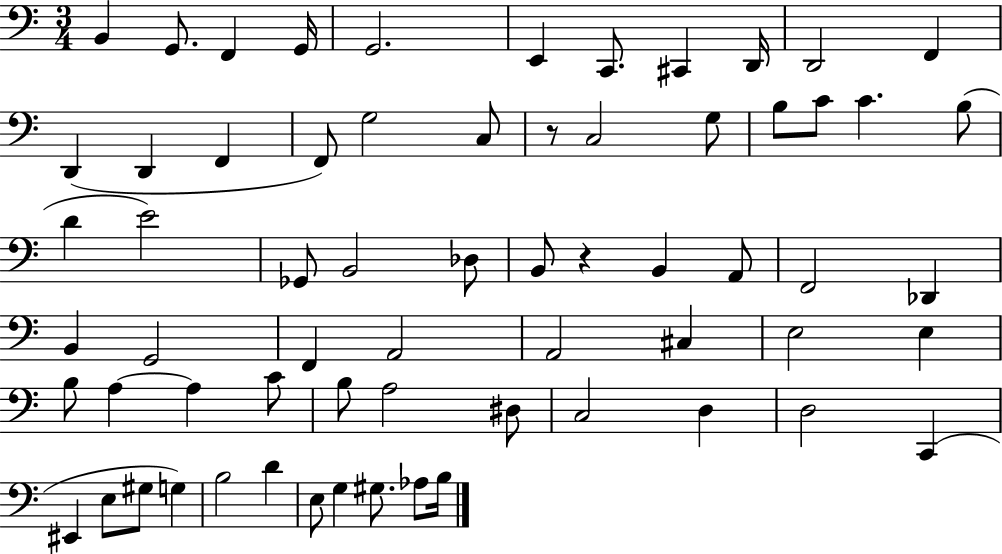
B2/q G2/e. F2/q G2/s G2/h. E2/q C2/e. C#2/q D2/s D2/h F2/q D2/q D2/q F2/q F2/e G3/h C3/e R/e C3/h G3/e B3/e C4/e C4/q. B3/e D4/q E4/h Gb2/e B2/h Db3/e B2/e R/q B2/q A2/e F2/h Db2/q B2/q G2/h F2/q A2/h A2/h C#3/q E3/h E3/q B3/e A3/q A3/q C4/e B3/e A3/h D#3/e C3/h D3/q D3/h C2/q E#2/q E3/e G#3/e G3/q B3/h D4/q E3/e G3/q G#3/e. Ab3/e B3/s